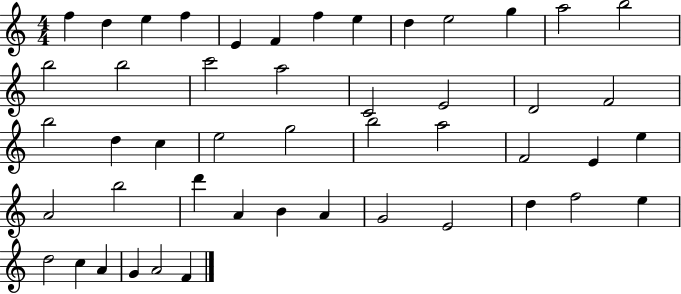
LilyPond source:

{
  \clef treble
  \numericTimeSignature
  \time 4/4
  \key c \major
  f''4 d''4 e''4 f''4 | e'4 f'4 f''4 e''4 | d''4 e''2 g''4 | a''2 b''2 | \break b''2 b''2 | c'''2 a''2 | c'2 e'2 | d'2 f'2 | \break b''2 d''4 c''4 | e''2 g''2 | b''2 a''2 | f'2 e'4 e''4 | \break a'2 b''2 | d'''4 a'4 b'4 a'4 | g'2 e'2 | d''4 f''2 e''4 | \break d''2 c''4 a'4 | g'4 a'2 f'4 | \bar "|."
}